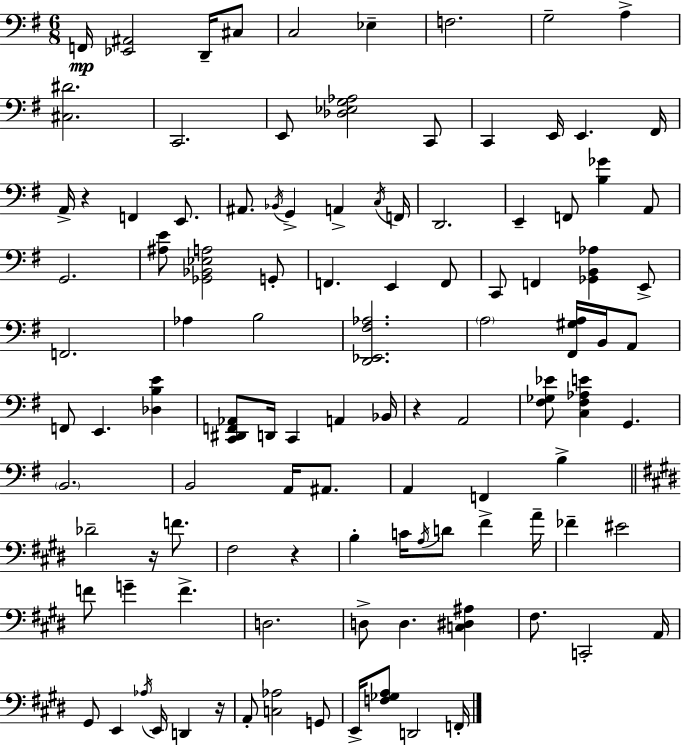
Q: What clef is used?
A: bass